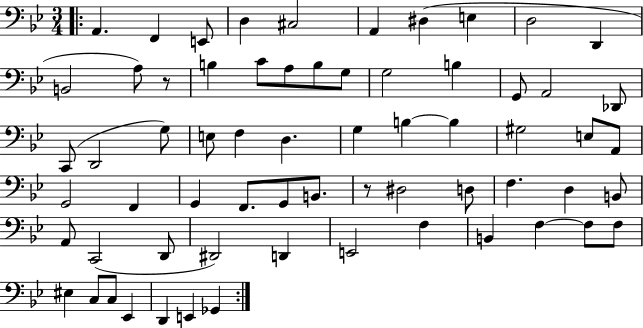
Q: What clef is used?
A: bass